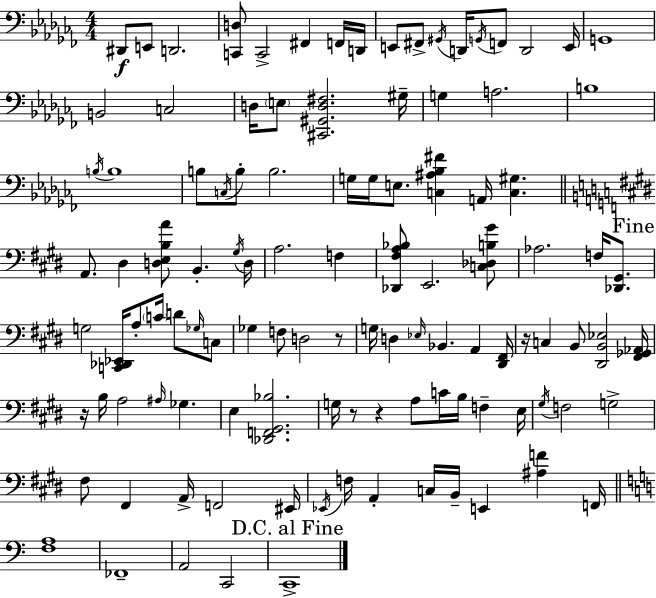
{
  \clef bass
  \numericTimeSignature
  \time 4/4
  \key aes \minor
  dis,8\f e,8 d,2. | <c, d>8 c,2-> fis,4 f,16 d,16 | e,8 fis,8-> \acciaccatura { gis,16 } d,16 \acciaccatura { g,16 } f,8 d,2 e,16 | g,1 | \break b,2 c2 | d16 \parenthesize e8 <cis, gis, d fis>2. gis16-- | g4 a2. | b1 | \break \acciaccatura { b16 } b1 | b8 \acciaccatura { c16 } b8-. b2. | g16 g16 e8. <c ais bes fis'>4 a,16 <c gis>4. | \bar "||" \break \key e \major a,8. dis4 <d e b a'>8 b,4.-. \acciaccatura { gis16 } d16 | a2. f4 | <des, fis a bes>8 e,2. <c des b gis'>8 | aes2. f16 <des, gis,>8. | \break \once \override Score.RehearsalMark.break-visibility = #begin-of-line-invisible \once \override Score.RehearsalMark.self-alignment-X = #RIGHT \mark "Fine" g2 <c, des, ees,>16 a8-. \parenthesize c'16 d'8 \grace { ges16 } c8 | ges4 f8 d2 r8 | g16 d4 \grace { ees16 } bes,4. a,4 <dis, fis,>16 | r16 c4 b,8 <dis, b, ees>2 <fis, ges, aes,>16 | \break r16 b16 a2 \grace { ais16 } ges4. | e4 <des, f, gis, bes>2. | g16 r8 r4 a8 c'16 b16 f4-- e16 | \acciaccatura { gis16 } f2 g2-> | \break fis8 fis,4 a,16-> f,2 eis,16 | \acciaccatura { ees,16 } f16 a,4-. c16 b,16-- e,4 <ais f'>4 f,16 | \bar "||" \break \key a \minor <f a>1 | fes,1-- | a,2 c,2 | c,1-> | \break \once \override Score.RehearsalMark.break-visibility = #begin-of-line-invisible \once \override Score.RehearsalMark.self-alignment-X = #RIGHT \mark "D.C. al Fine" \bar "|."
}